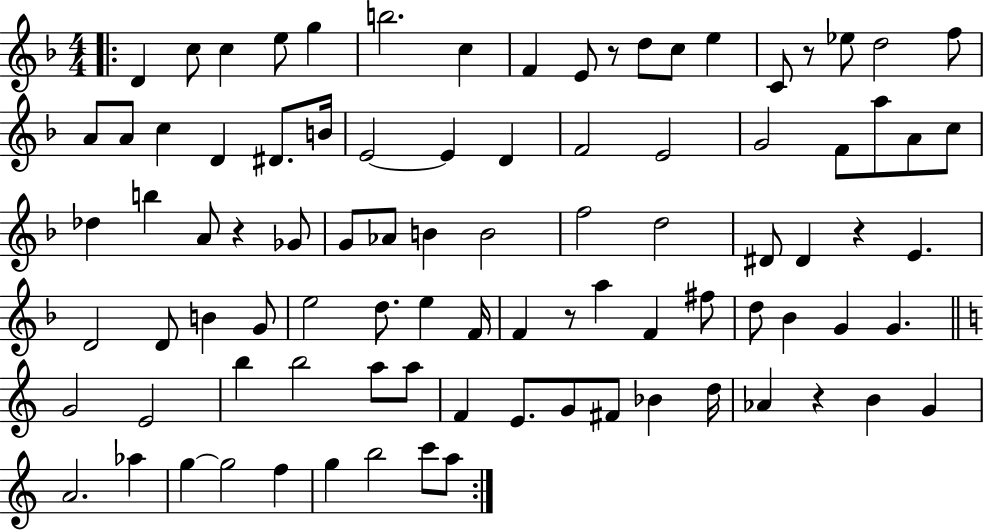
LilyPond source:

{
  \clef treble
  \numericTimeSignature
  \time 4/4
  \key f \major
  \repeat volta 2 { \bar ".|:" d'4 c''8 c''4 e''8 g''4 | b''2. c''4 | f'4 e'8 r8 d''8 c''8 e''4 | c'8 r8 ees''8 d''2 f''8 | \break a'8 a'8 c''4 d'4 dis'8. b'16 | e'2~ e'4 d'4 | f'2 e'2 | g'2 f'8 a''8 a'8 c''8 | \break des''4 b''4 a'8 r4 ges'8 | g'8 aes'8 b'4 b'2 | f''2 d''2 | dis'8 dis'4 r4 e'4. | \break d'2 d'8 b'4 g'8 | e''2 d''8. e''4 f'16 | f'4 r8 a''4 f'4 fis''8 | d''8 bes'4 g'4 g'4. | \break \bar "||" \break \key c \major g'2 e'2 | b''4 b''2 a''8 a''8 | f'4 e'8. g'8 fis'8 bes'4 d''16 | aes'4 r4 b'4 g'4 | \break a'2. aes''4 | g''4~ g''2 f''4 | g''4 b''2 c'''8 a''8 | }
}